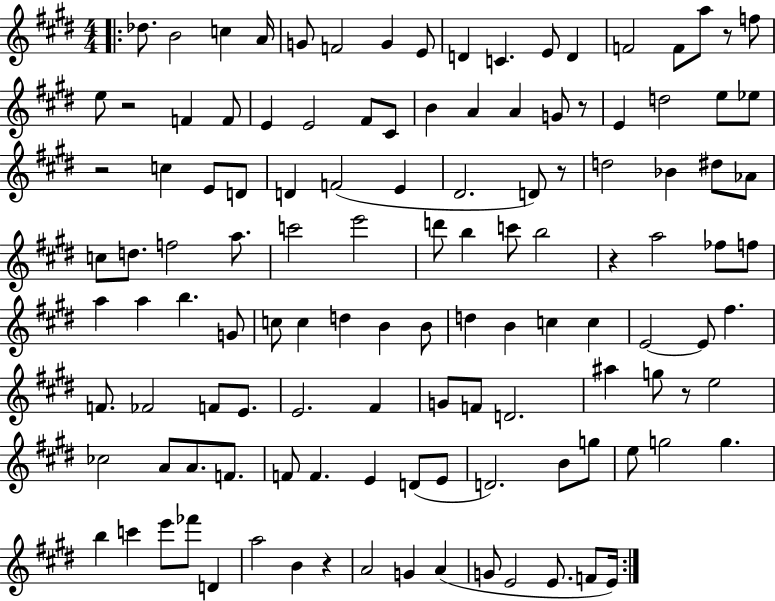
{
  \clef treble
  \numericTimeSignature
  \time 4/4
  \key e \major
  \repeat volta 2 { \bar ".|:" des''8. b'2 c''4 a'16 | g'8 f'2 g'4 e'8 | d'4 c'4. e'8 d'4 | f'2 f'8 a''8 r8 f''8 | \break e''8 r2 f'4 f'8 | e'4 e'2 fis'8 cis'8 | b'4 a'4 a'4 g'8 r8 | e'4 d''2 e''8 ees''8 | \break r2 c''4 e'8 d'8 | d'4 f'2( e'4 | dis'2. d'8) r8 | d''2 bes'4 dis''8 aes'8 | \break c''8 d''8. f''2 a''8. | c'''2 e'''2 | d'''8 b''4 c'''8 b''2 | r4 a''2 fes''8 f''8 | \break a''4 a''4 b''4. g'8 | c''8 c''4 d''4 b'4 b'8 | d''4 b'4 c''4 c''4 | e'2~ e'8 fis''4. | \break f'8. fes'2 f'8 e'8. | e'2. fis'4 | g'8 f'8 d'2. | ais''4 g''8 r8 e''2 | \break ces''2 a'8 a'8. f'8. | f'8 f'4. e'4 d'8( e'8 | d'2.) b'8 g''8 | e''8 g''2 g''4. | \break b''4 c'''4 e'''8 fes'''8 d'4 | a''2 b'4 r4 | a'2 g'4 a'4( | g'8 e'2 e'8. f'8 e'16) | \break }
}